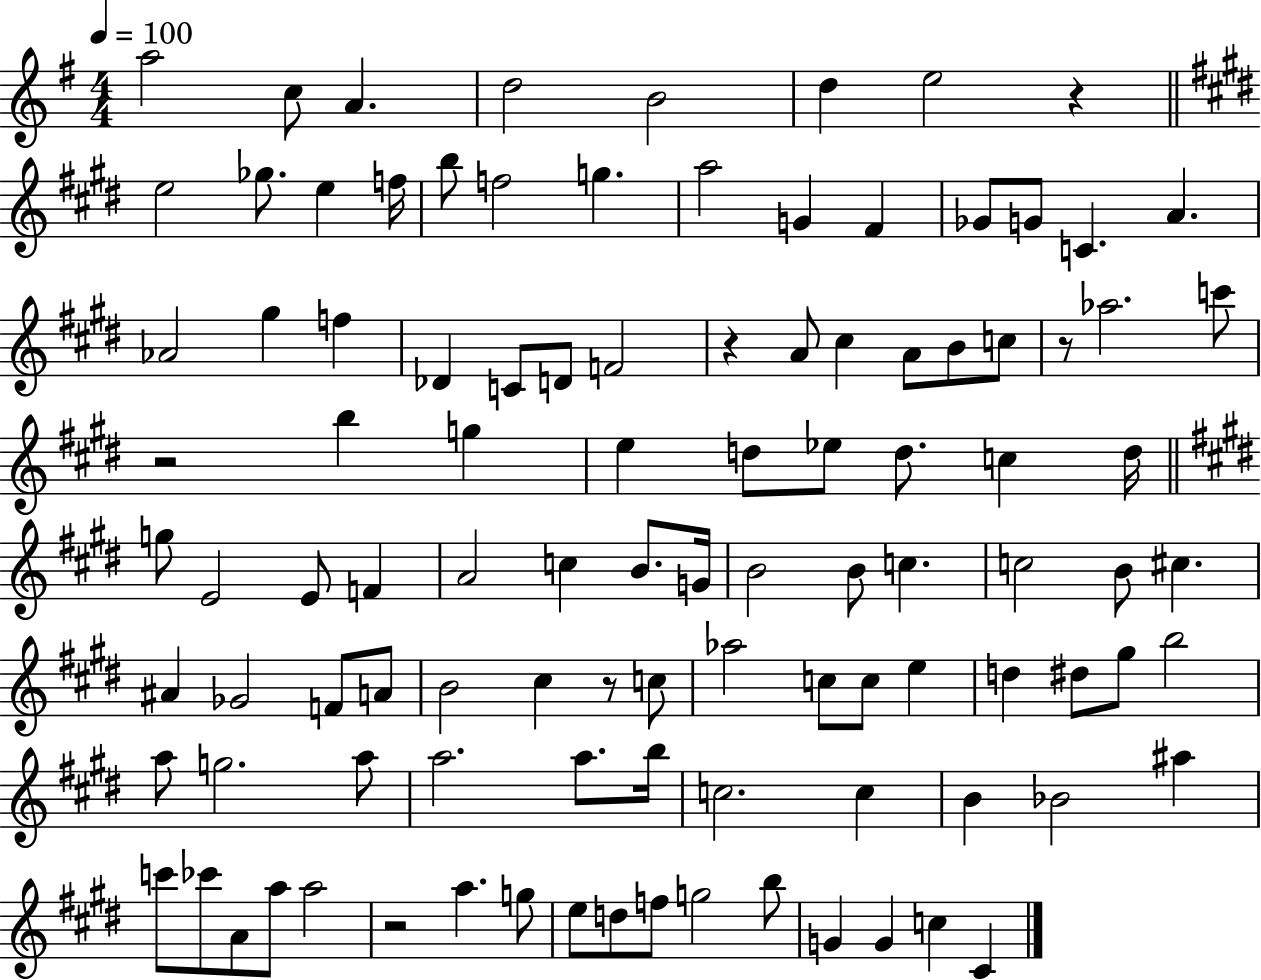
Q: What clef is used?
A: treble